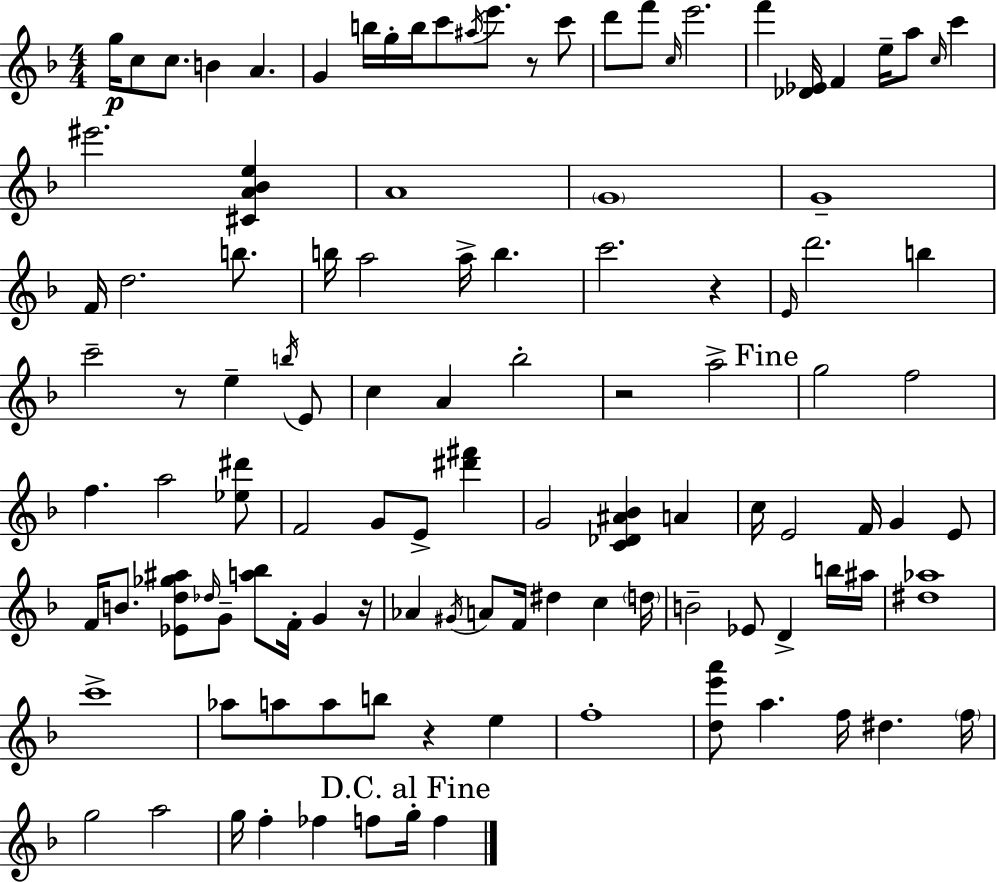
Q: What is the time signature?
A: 4/4